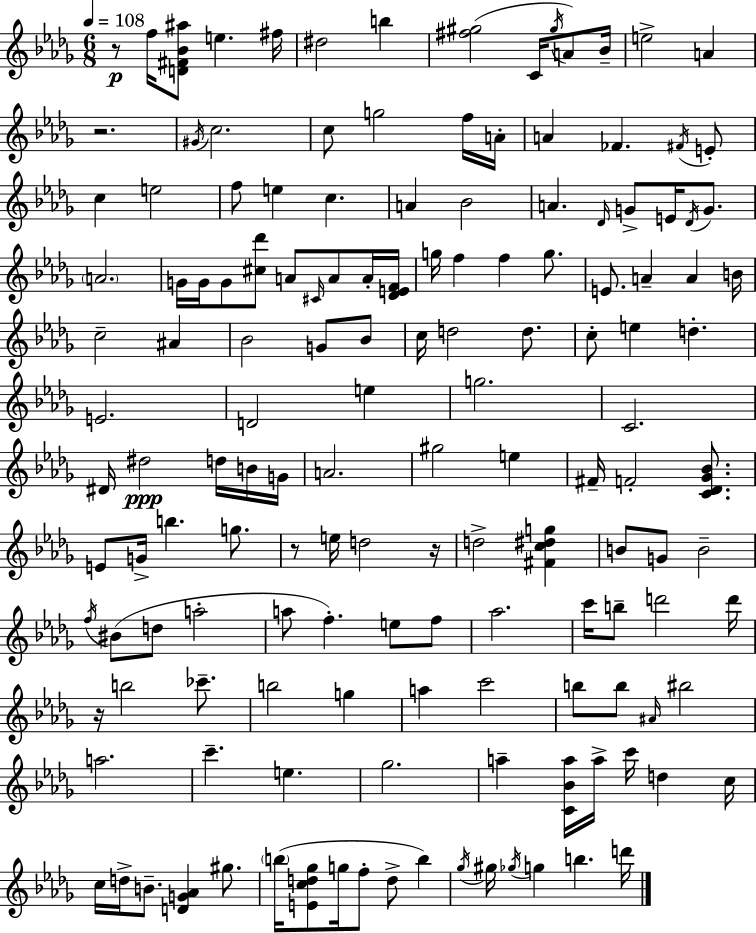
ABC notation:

X:1
T:
M:6/8
L:1/8
Q:1/4=108
K:Bbm
!p!z f/2 [=D^FB^a] =e3 ^f/2 | ^d4 =b2 | ([^f^g]4 C/2 {/^g/2} =A) !tenuto!B/2 | !accent!=e4 =A2 |
z6 | {/^G/2} c6 | c =g4 f/2 .=A/2 | =A2 _F3 {/^F/2} .=E |
c2 =e4 | f =e2 c3 | =A2 B4 | =A3 {D/2} !accent!=G =E/2 {/D/2} =G3/2 |
=A6 | =G/2 =G/2 =G [^cd'] =A {^C/2} =A .=A/2 [D=EF]/2 | =g/2 f2 f2 =g3/2 | =E3/2 !tenuto!=A2 =A2 =B/2 |
!tenuto!c4 ^A2 | B4 =G B | c/2 =d4 =d3/2 | .c =e2 .=d3 |
=E6 | =D4 =e2 | =g6 | C6 |
^D/2 !ppp!^d4 =d/2 =B/2 =G/2 | =A6 | ^g4 =e2 | !tenuto!^F/2 .=F4 [CDGB]3/2 |
=E !accent!=G/2 =b3 =g3/2 | z =e/2 =d4 z/2 | !accent!=d4 [^Fc^d=g]2 | =B =G !tenuto!=B4 |
{/f/2} (^B =d .=a4 | =a .f3) =e f | a6 | c'/2 !tenuto!=b =d'4 =d'/2 |
z/2 =b4 !tenuto!_c'3/2 | =b4 =g2 | =a2 c'4 | =b =b {^A/2} ^b4 |
=a6 | !tenuto!c'3 =e3 | g6 | !tenuto!=a2 [CB=a]/2 !accent!=a/2 c'/2 =d2 c/2 |
c/2 !accent!=d/2 !tenuto!=B3/2 [=D=GA]2 ^g3/2 | (=b/2 [=Ec=dg] =g/2 .f !accent!=d =b2) | {/g/2} ^g/2 {/_g/2} =g2 =b3 =d'/2 |]